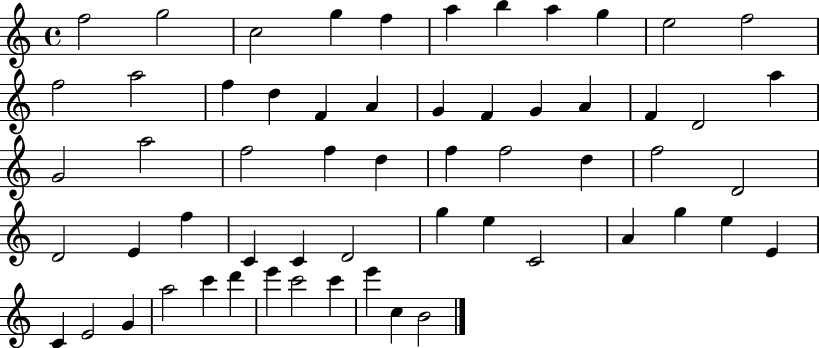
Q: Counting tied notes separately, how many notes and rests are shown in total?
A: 59